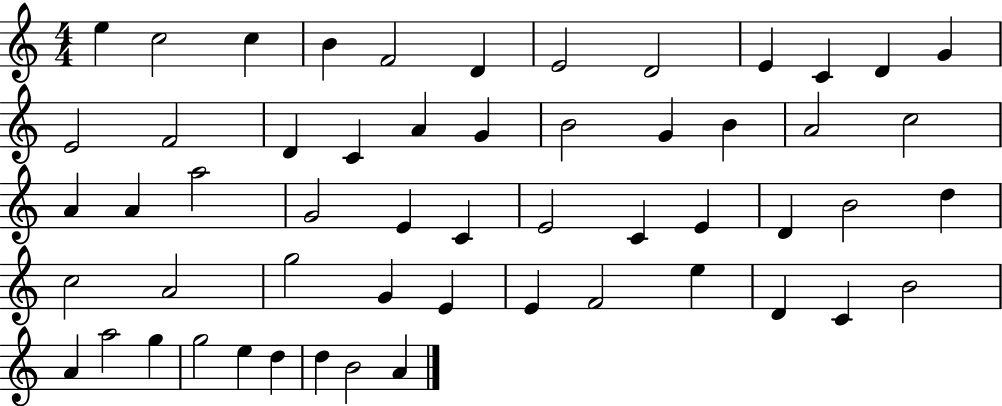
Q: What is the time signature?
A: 4/4